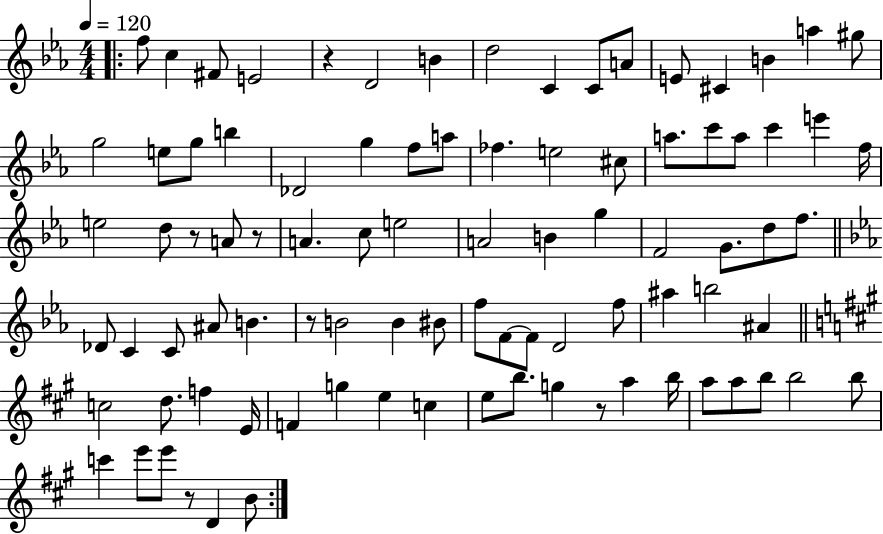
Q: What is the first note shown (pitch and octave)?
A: F5